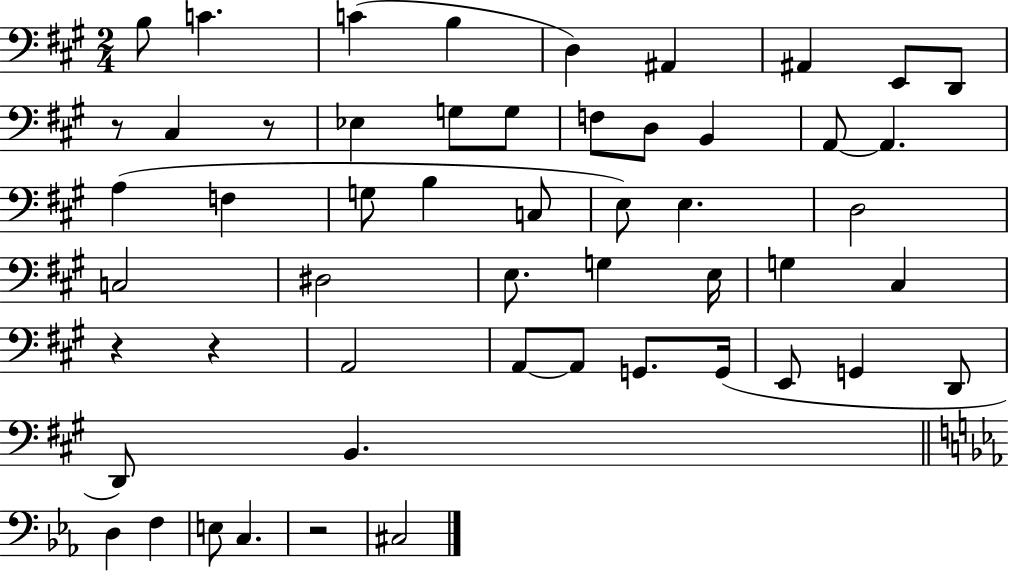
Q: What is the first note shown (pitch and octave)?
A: B3